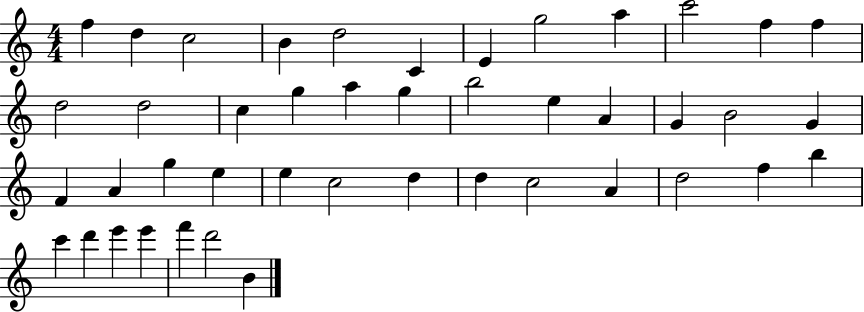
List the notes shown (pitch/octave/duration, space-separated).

F5/q D5/q C5/h B4/q D5/h C4/q E4/q G5/h A5/q C6/h F5/q F5/q D5/h D5/h C5/q G5/q A5/q G5/q B5/h E5/q A4/q G4/q B4/h G4/q F4/q A4/q G5/q E5/q E5/q C5/h D5/q D5/q C5/h A4/q D5/h F5/q B5/q C6/q D6/q E6/q E6/q F6/q D6/h B4/q